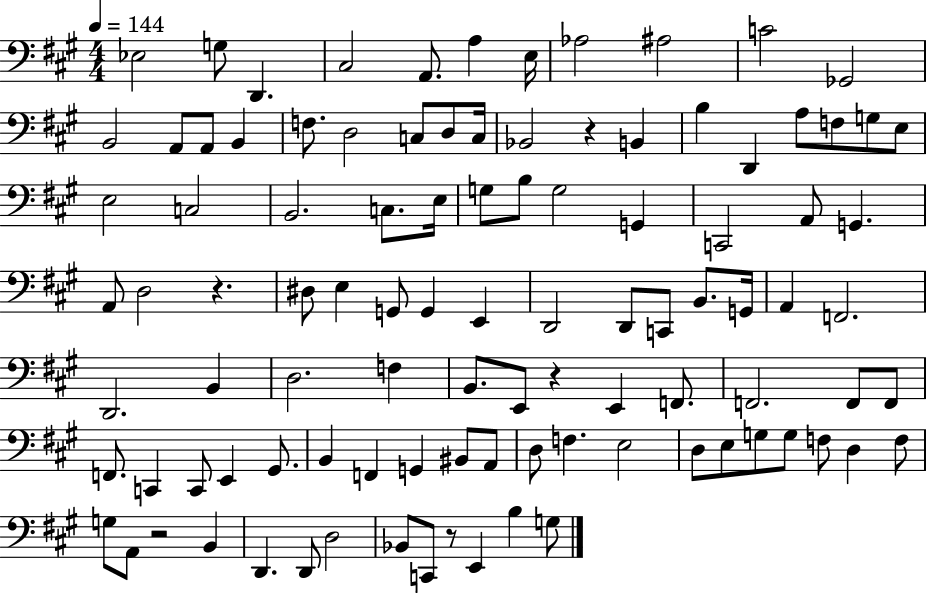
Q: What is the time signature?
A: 4/4